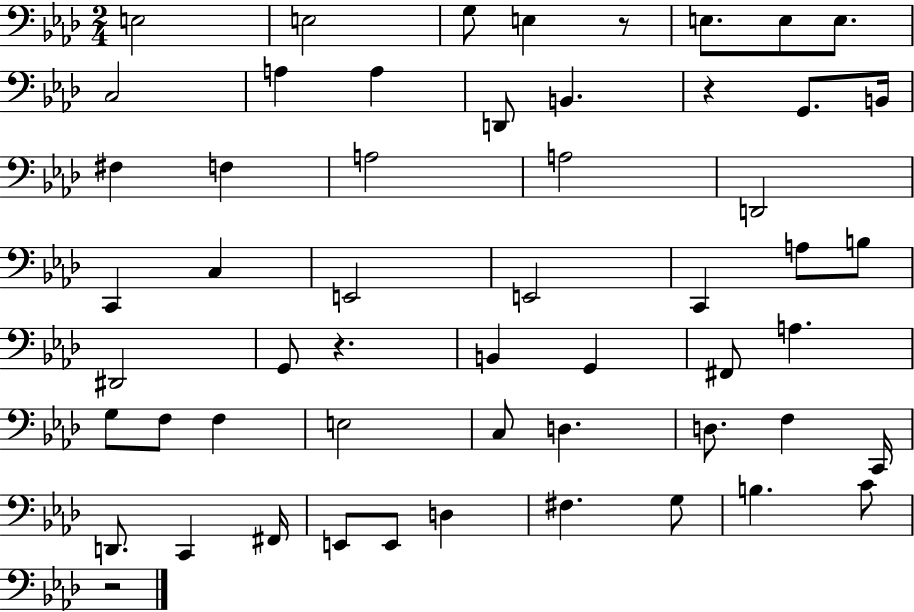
{
  \clef bass
  \numericTimeSignature
  \time 2/4
  \key aes \major
  e2 | e2 | g8 e4 r8 | e8. e8 e8. | \break c2 | a4 a4 | d,8 b,4. | r4 g,8. b,16 | \break fis4 f4 | a2 | a2 | d,2 | \break c,4 c4 | e,2 | e,2 | c,4 a8 b8 | \break dis,2 | g,8 r4. | b,4 g,4 | fis,8 a4. | \break g8 f8 f4 | e2 | c8 d4. | d8. f4 c,16 | \break d,8. c,4 fis,16 | e,8 e,8 d4 | fis4. g8 | b4. c'8 | \break r2 | \bar "|."
}